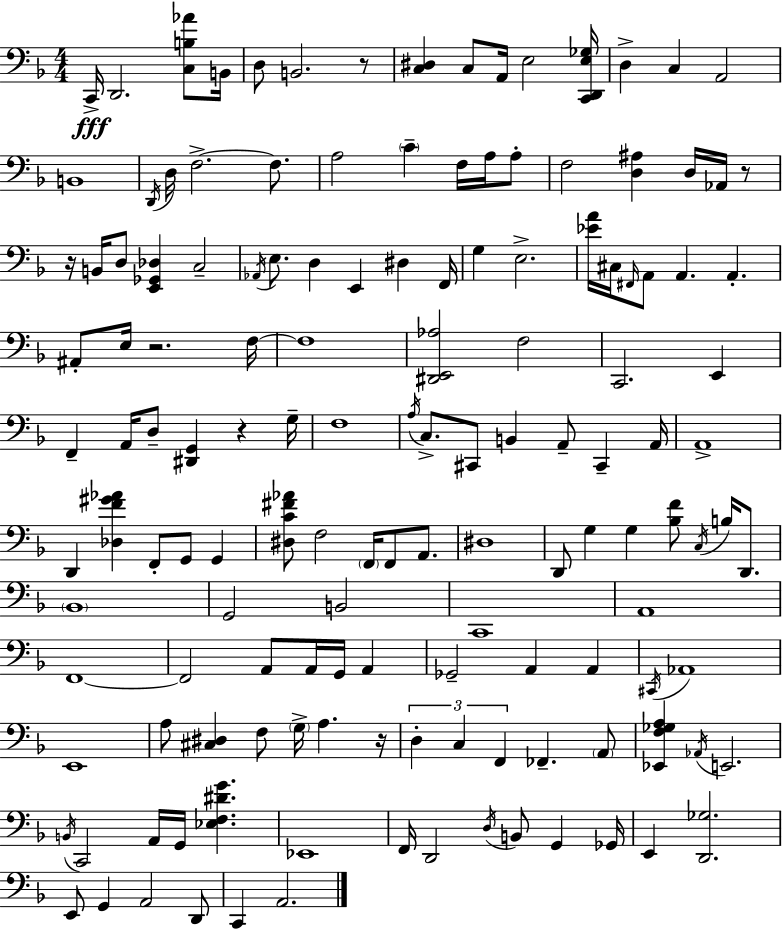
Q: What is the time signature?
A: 4/4